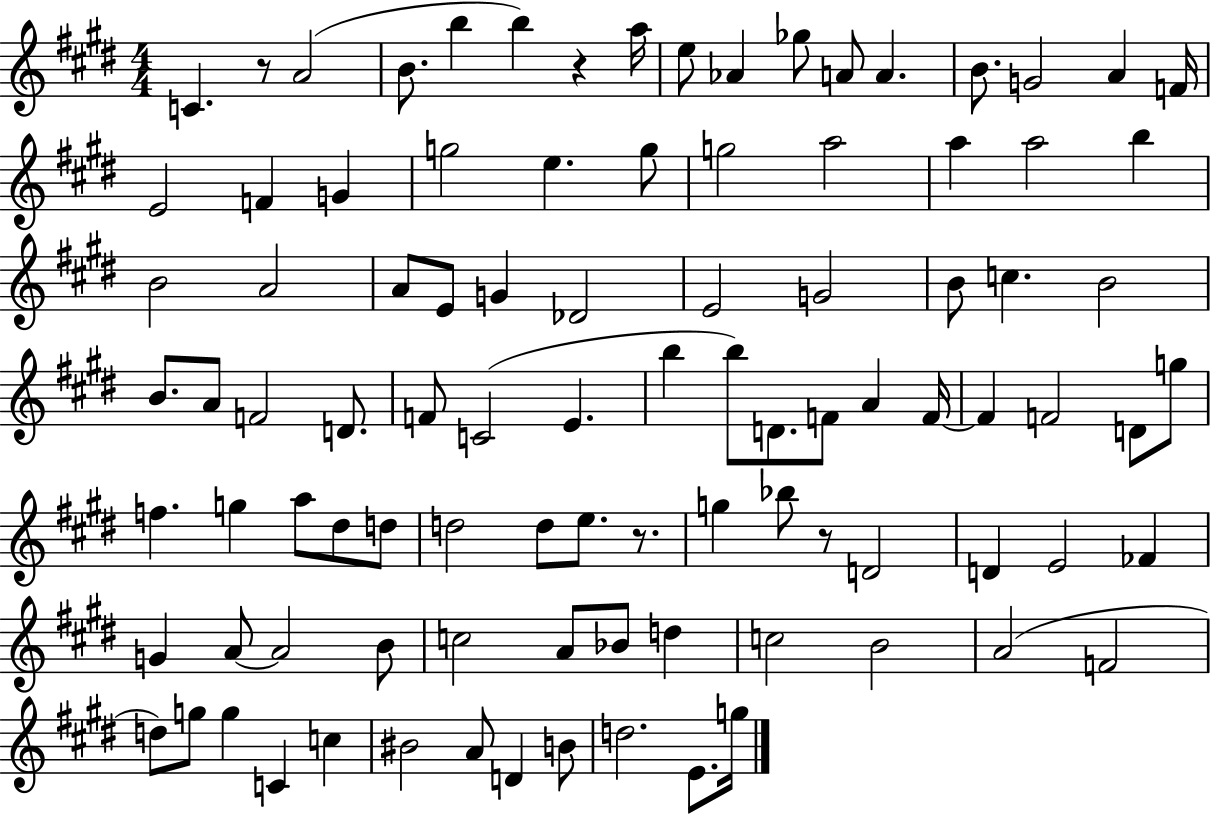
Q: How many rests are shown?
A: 4